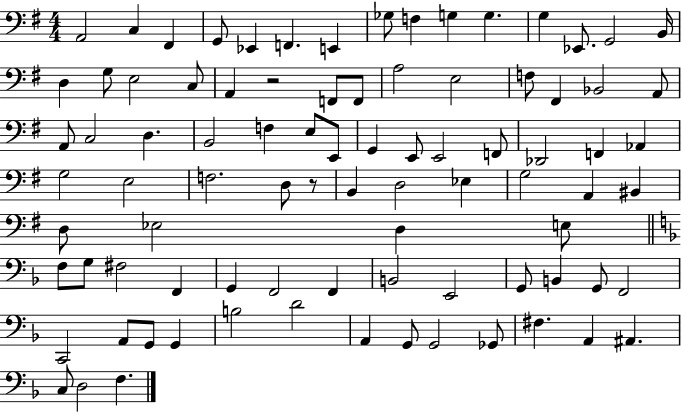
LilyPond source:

{
  \clef bass
  \numericTimeSignature
  \time 4/4
  \key g \major
  a,2 c4 fis,4 | g,8 ees,4 f,4. e,4 | ges8 f4 g4 g4. | g4 ees,8. g,2 b,16 | \break d4 g8 e2 c8 | a,4 r2 f,8 f,8 | a2 e2 | f8 fis,4 bes,2 a,8 | \break a,8 c2 d4. | b,2 f4 e8 e,8 | g,4 e,8 e,2 f,8 | des,2 f,4 aes,4 | \break g2 e2 | f2. d8 r8 | b,4 d2 ees4 | g2 a,4 bis,4 | \break d8 ees2 d4 e8 | \bar "||" \break \key d \minor f8 g8 fis2 f,4 | g,4 f,2 f,4 | b,2 e,2 | g,8 b,4 g,8 f,2 | \break c,2 a,8 g,8 g,4 | b2 d'2 | a,4 g,8 g,2 ges,8 | fis4. a,4 ais,4. | \break c8 d2 f4. | \bar "|."
}